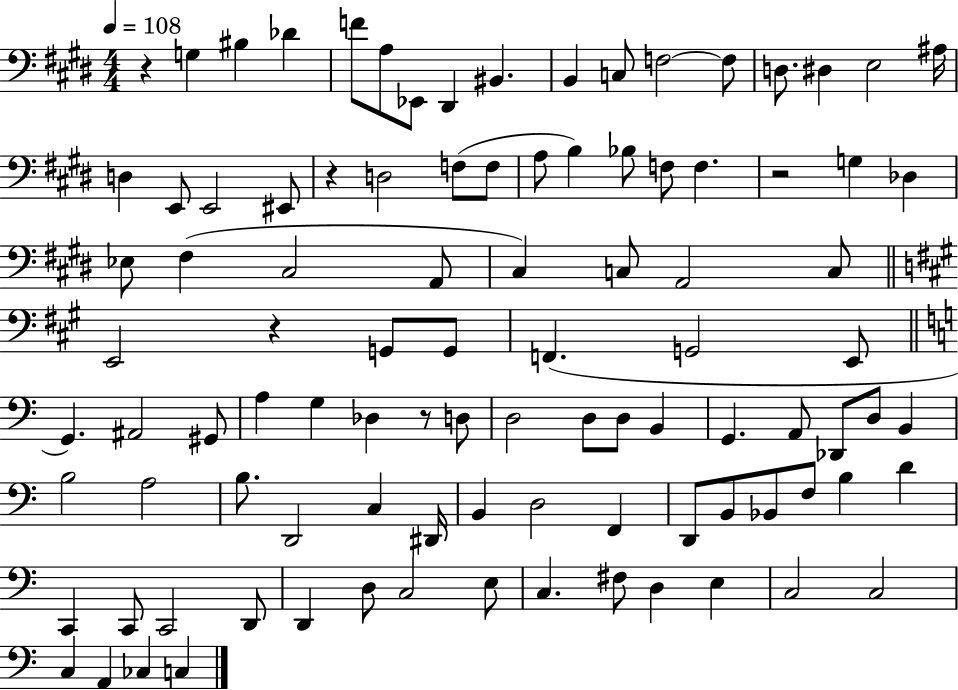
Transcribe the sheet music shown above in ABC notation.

X:1
T:
M:4/4
L:1/8
Q:1/4=108
K:E clef=bass
z2 =G,2 ^B,2 _D2 | =F A, _E,, D,,2 ^B,,3 | B,,2 =C, =F,4- =F, | =D,3/2 ^D,2 E,4 ^A,/2 |
=D,2 E,, E,,4 ^E,, | z2 =D,4 (=F, =F, | A, B,2) _B, =F, =F,3 | z4 =G,2 _D,2 |
_E, (F,2 C,4 A,, | C,2) =C, A,,4 =C, ||
K:A clef=bass
E,,4 z2 =G,, =G,, | (=F,,3 =G,,4 E,, ||
K:C clef=bass
G,,3) ^A,,4 ^G,, | A,2 G,2 _D,2 z =D, | D,4 D, D, B,,2 | G,,3 A,, _D,, =D, B,,2 |
B,4 A,4 | B,3/2 D,,4 C,2 ^D,,/2 | B,,2 D,4 F,,2 | D,, B,, _B,, F, =B,2 D2 |
C,,2 C,, C,,4 D,, | D,,2 D, C,4 E, | C,3 ^F, D,2 E,2 | C,4 C,4 |
C,2 A,,2 _C,2 =C,2 |]